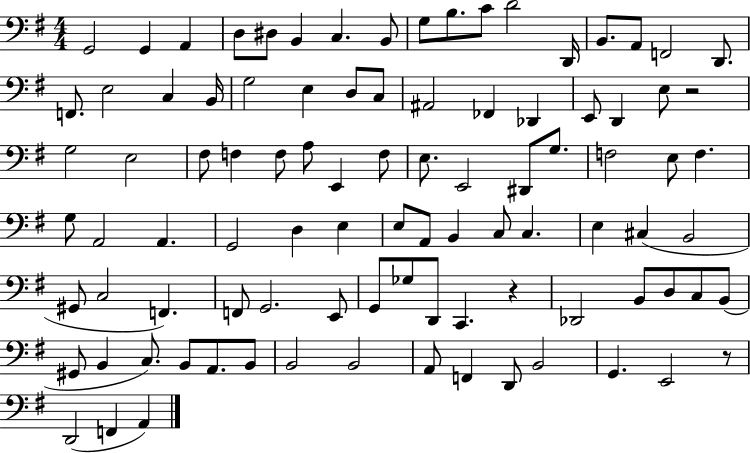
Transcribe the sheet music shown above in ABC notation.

X:1
T:
M:4/4
L:1/8
K:G clef=bass
G,,4 G,,2 A,,2 | D, ^D, B,,2 C,3 B,, | G, B,3/2 C D4 D,,/2 | B,,3/2 A,, =F,,4 D,,3/2 |
=F,,3/2 E,4 C,2 B,,/2 | G,4 E,2 D, C, | ^A,,4 _F,,2 _D,,2 | E,, D,,2 E, z4 |
G,4 E,4 | F, =F,2 =F, A, E,,2 =F, | E,3/2 E,,4 ^D,, G,3/2 | =F,4 E, =F,3 |
G, A,,4 A,,3 | G,,4 D,2 E,2 | E, A,, B,,2 C, C,3 | E,2 (^C,2 B,,4 |
^G,, C,4 =F,,3) | =F,, G,,6 E,, | G,, _G, D,, C,,3 z2 | _D,,4 B,, =D, C, (B,, |
^G,, B,,2 C,3/2) B,, A,,3/2 B,, | B,,4 B,,4 | A,, =F,,2 D,, B,,4 | G,,3 E,,4 z |
(D,,4 =F,,2 A,,2) |]